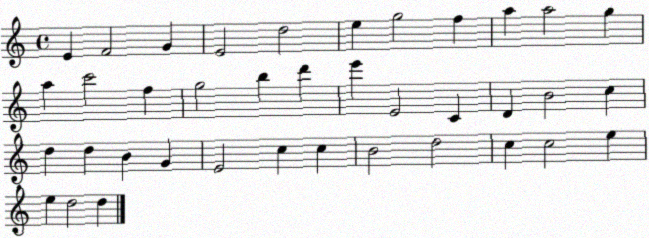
X:1
T:
M:C
L:1/8
K:C
E2 F4 G2 | E4 d4 | e2 g4 f2 | a2 a4 g2 |
a2 c'4 f2 | g4 b2 d'2 | e'2 E4 C2 | D2 B4 c2 |
d2 d2 B2 G2 | E4 c2 c2 | B4 d4 | c2 c4 e2 |
e2 d4 d2 |]